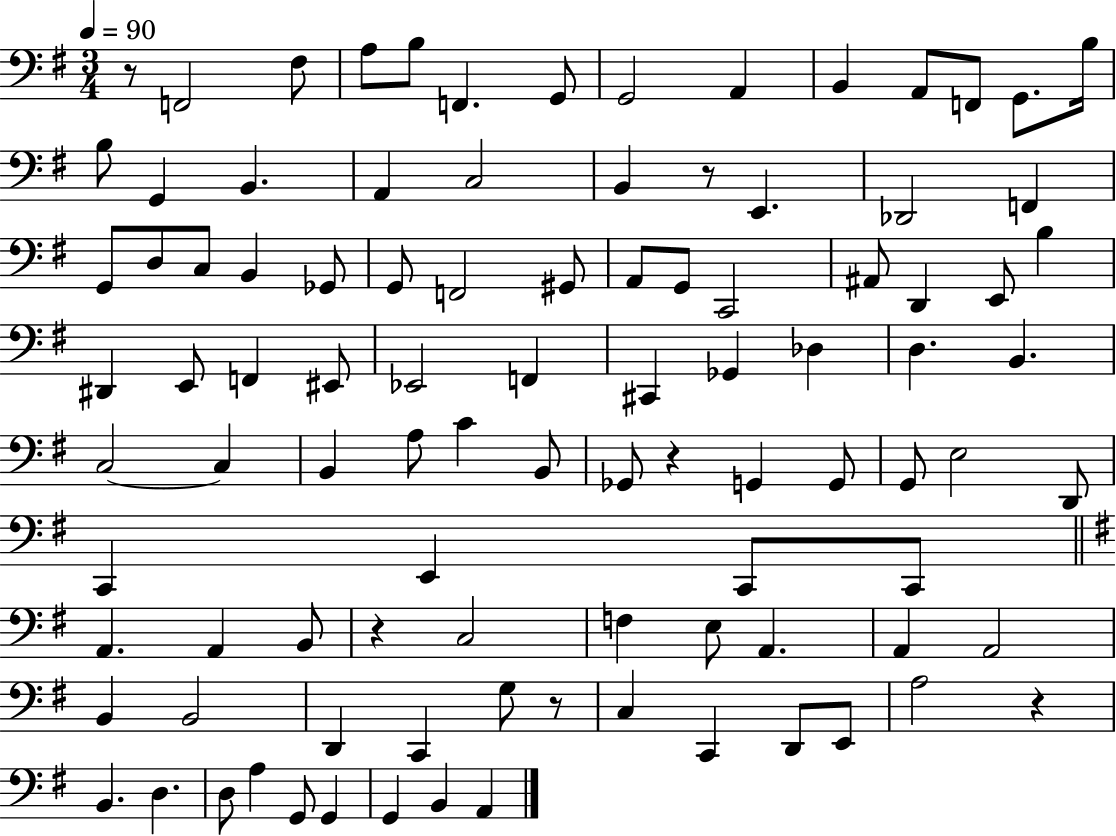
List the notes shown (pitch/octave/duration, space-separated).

R/e F2/h F#3/e A3/e B3/e F2/q. G2/e G2/h A2/q B2/q A2/e F2/e G2/e. B3/s B3/e G2/q B2/q. A2/q C3/h B2/q R/e E2/q. Db2/h F2/q G2/e D3/e C3/e B2/q Gb2/e G2/e F2/h G#2/e A2/e G2/e C2/h A#2/e D2/q E2/e B3/q D#2/q E2/e F2/q E#2/e Eb2/h F2/q C#2/q Gb2/q Db3/q D3/q. B2/q. C3/h C3/q B2/q A3/e C4/q B2/e Gb2/e R/q G2/q G2/e G2/e E3/h D2/e C2/q E2/q C2/e C2/e A2/q. A2/q B2/e R/q C3/h F3/q E3/e A2/q. A2/q A2/h B2/q B2/h D2/q C2/q G3/e R/e C3/q C2/q D2/e E2/e A3/h R/q B2/q. D3/q. D3/e A3/q G2/e G2/q G2/q B2/q A2/q